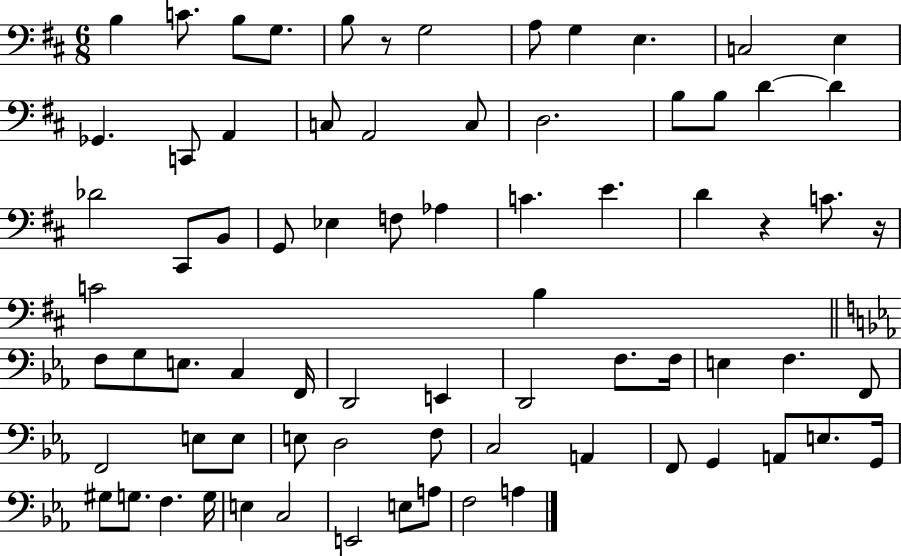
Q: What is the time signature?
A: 6/8